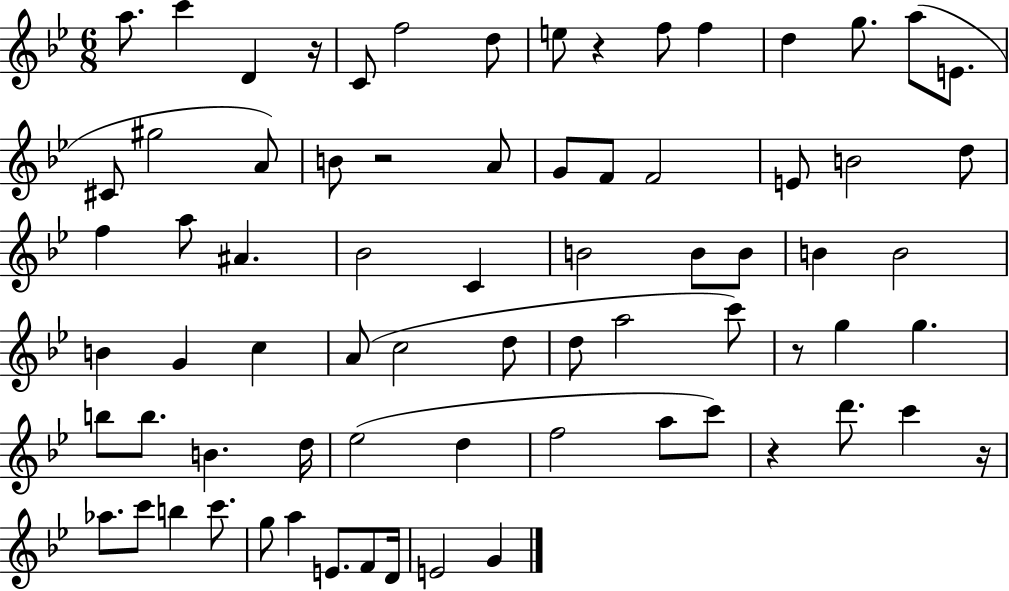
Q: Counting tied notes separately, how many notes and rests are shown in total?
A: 73